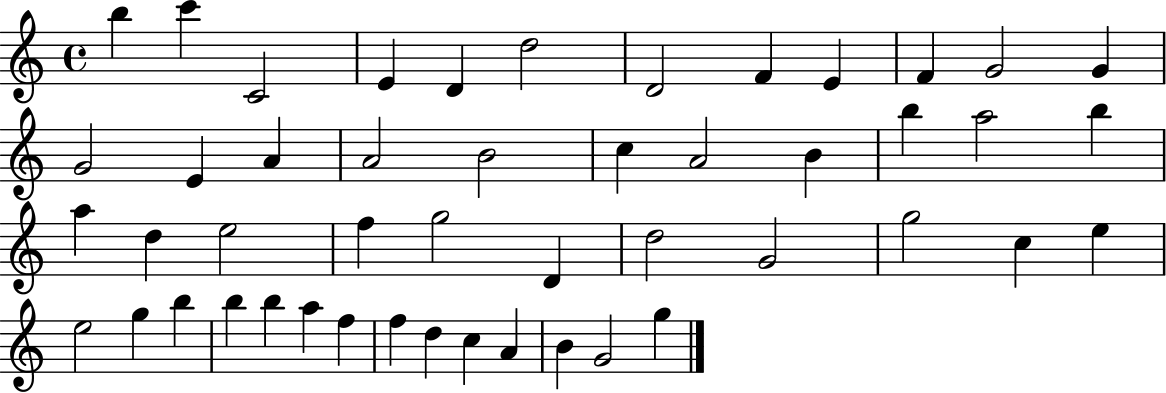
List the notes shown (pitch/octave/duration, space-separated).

B5/q C6/q C4/h E4/q D4/q D5/h D4/h F4/q E4/q F4/q G4/h G4/q G4/h E4/q A4/q A4/h B4/h C5/q A4/h B4/q B5/q A5/h B5/q A5/q D5/q E5/h F5/q G5/h D4/q D5/h G4/h G5/h C5/q E5/q E5/h G5/q B5/q B5/q B5/q A5/q F5/q F5/q D5/q C5/q A4/q B4/q G4/h G5/q